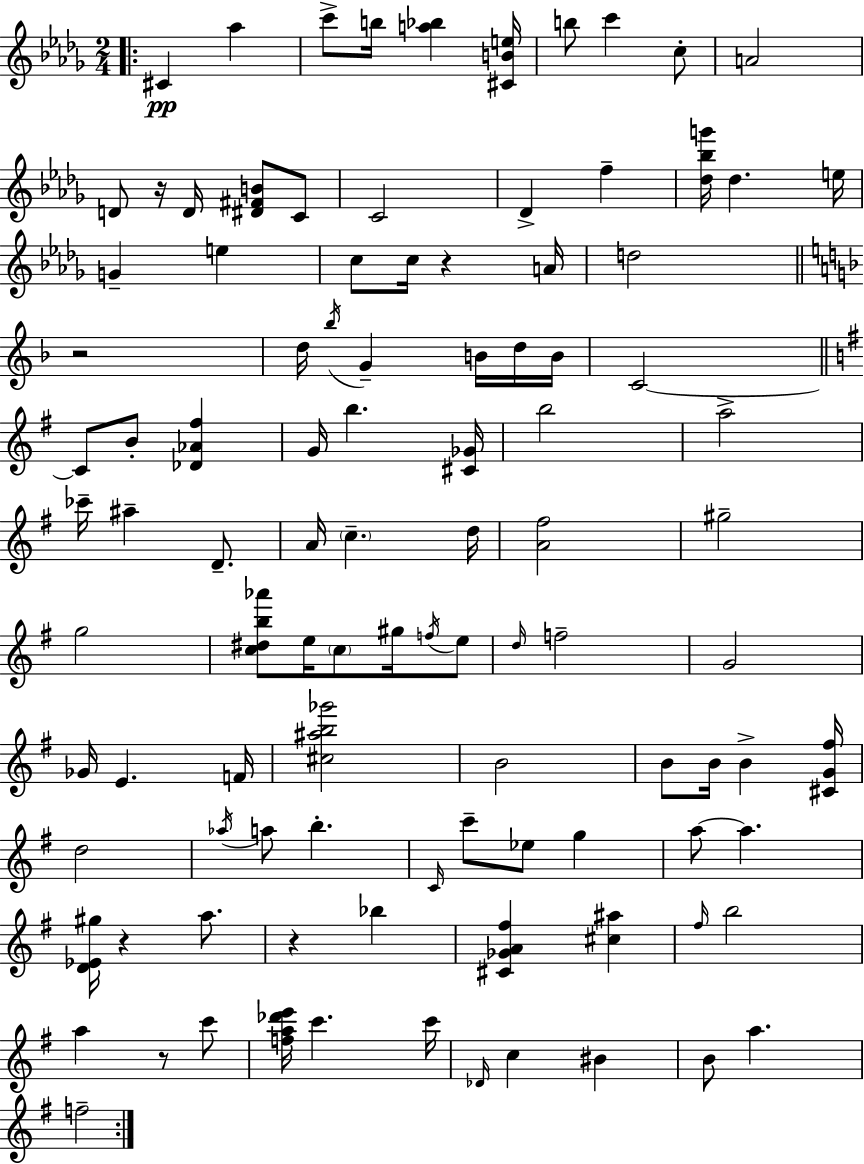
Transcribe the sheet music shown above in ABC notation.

X:1
T:
M:2/4
L:1/8
K:Bbm
|: !pp!^C2 a2 | !accent!c' =b/2 [=a_b]2 [^C=B=e]/2 | =b c'2 .c | =A4 |
=D z/2 =D/2 [^D^F=B] C | C4 | !accent!D2 !tenuto!f2 | [db=g']/2 d3 =e/2 |
!tenuto!=G2 =e2 | c c/2 z2 =A/2 | =d4 ||
K:F
z4 | d/2 {/b/2} !tenuto!G2 =B/2 d/2 =B/2 | C4- ||
K:Em
C .B [_D_Af]2 | G/2 b3 [^C_G]/2 | b4 | !accent!a4 |
!tenuto!_c'/2 !tenuto!^a2 !tenuto!D3/2 | A/2 !tenuto!c3 d/2 | [Af]4 | !tenuto!^g4 |
g4 | [c^db_a'] e/2 c ^g/2 {/=f/2} e | {d/2} !tenuto!=f4 | G4 |
_G/2 E3 =F/2 | [^c^ab_g']4 | B4 | B B/2 !accent!B2 [^CGf]/2 |
d4 | {/_a/2} =a .b3 | {C/2} !tenuto!c' _e g2 | a- a3 |
[D_E^g]/2 z2 a3/2 | z2 _b2 | [^C_GAf]2 [^c^a]2 | {f/2} b4 |
a2 z c' | [=fa_d'e']/2 c'3 c'/2 | {_D/2} c2 ^B2 | B a3 |
!tenuto!=f4 :|